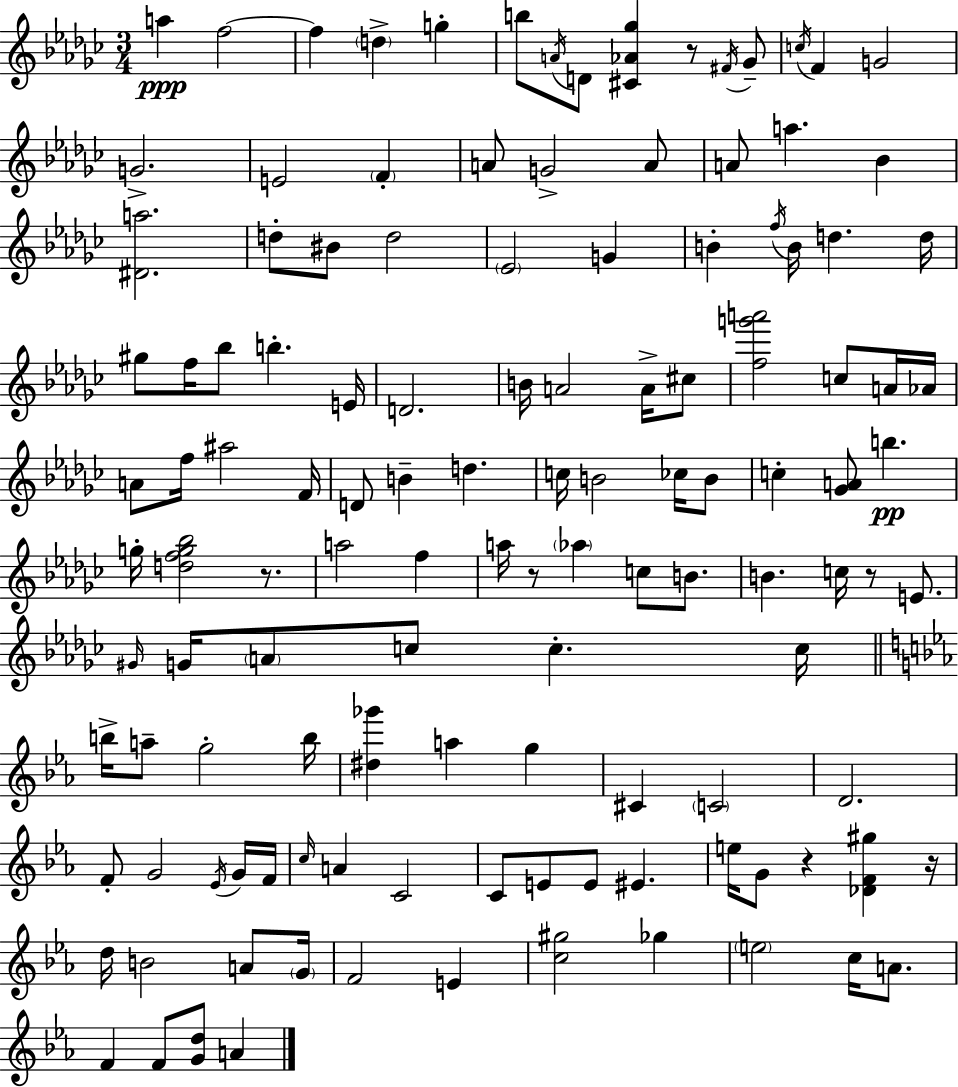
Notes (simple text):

A5/q F5/h F5/q D5/q G5/q B5/e {A4/s} D4/e [C#4,Ab4,Gb5]/q R/e {F#4/s} Gb4/e {C5/s} F4/q G4/h G4/h. E4/h F4/q A4/e G4/h A4/e A4/e A5/q. Bb4/q [D#4,A5]/h. D5/e B#4/e D5/h Eb4/h G4/q B4/q {F5/s} B4/s D5/q. D5/s G#5/e F5/s Bb5/e B5/q. E4/s D4/h. B4/s A4/h A4/s C#5/e [F5,G6,A6]/h C5/e A4/s Ab4/s A4/e F5/s A#5/h F4/s D4/e B4/q D5/q. C5/s B4/h Cb5/s B4/e C5/q [Gb4,A4]/e B5/q. G5/s [D5,F5,G5,Bb5]/h R/e. A5/h F5/q A5/s R/e Ab5/q C5/e B4/e. B4/q. C5/s R/e E4/e. {G#4/s} G4/s A4/e C5/e C5/q. C5/s B5/s A5/e G5/h B5/s [D#5,Gb6]/q A5/q G5/q C#4/q C4/h D4/h. F4/e G4/h {Eb4/s} G4/s F4/s {C5/s} A4/q C4/h C4/e E4/e E4/e E#4/q. E5/s G4/e R/q [Db4,F4,G#5]/q R/s D5/s B4/h A4/e G4/s F4/h E4/q [C5,G#5]/h Gb5/q E5/h C5/s A4/e. F4/q F4/e [G4,D5]/e A4/q